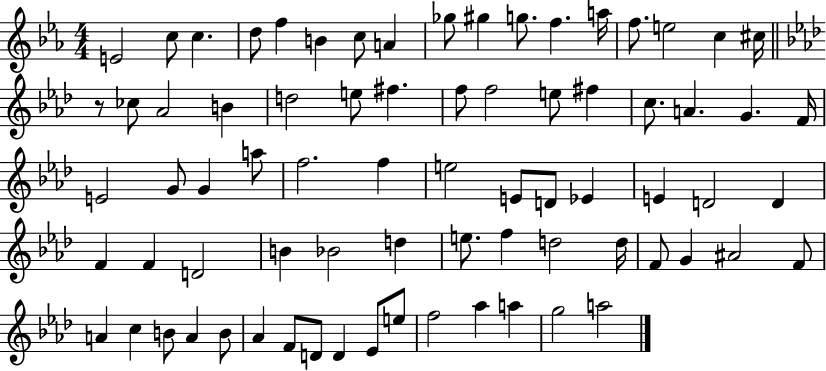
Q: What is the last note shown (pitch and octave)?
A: A5